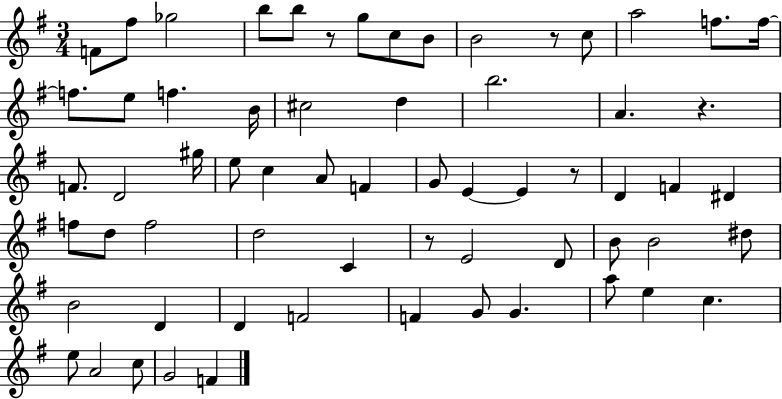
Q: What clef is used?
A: treble